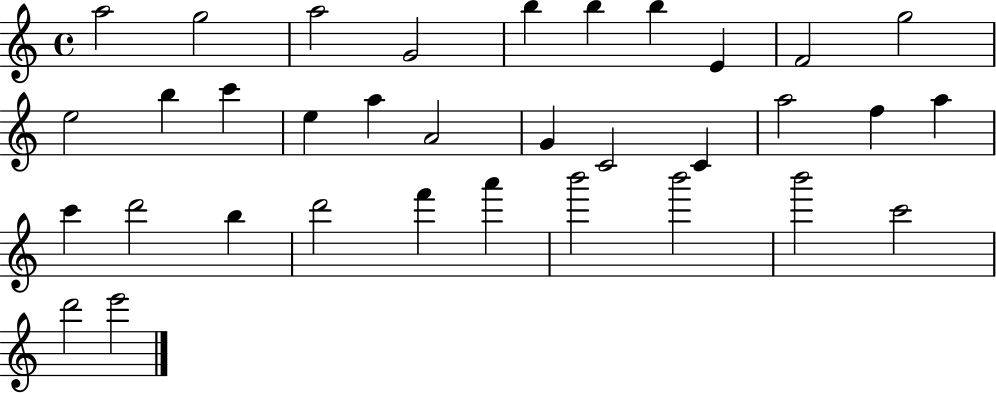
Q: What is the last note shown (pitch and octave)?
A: E6